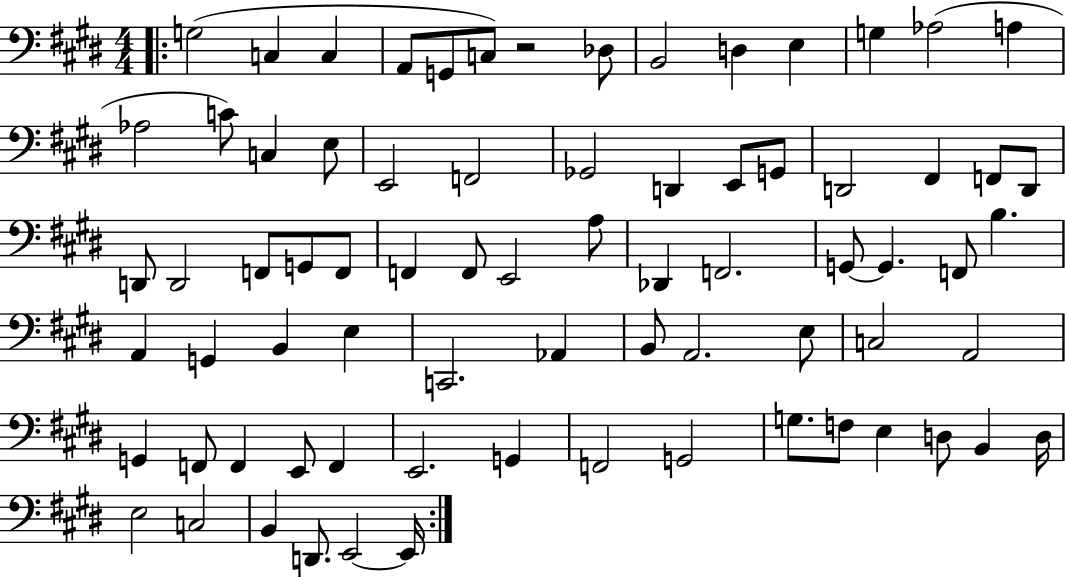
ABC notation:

X:1
T:
M:4/4
L:1/8
K:E clef=bass
|: (=G,4 =C,2 =C,2 | A,, =G,, =C,) z4 _D, | B,,4 =D,2 E,2 | =G,2 (_A,4 =A,2 |
_A,4 =C) =C,2 E, | E,,4 =F,,4 | _G,,4 =D,,2 E,, =G,, | =D,,4 F,,2 =F,, =D,, |
=D,, =D,,4 =F,, =G,, =F,, | =F,,2 =F,, E,,4 A, | _D,,2 =F,,6 | =G,,- =G,,3 =F,, B,3 |
A,,2 =G,,2 B,,2 E,2 | =C,,6 _A,,2 | B,, A,,6 E, | =C,4 A,,4 |
=G,,2 =F,, =F,,2 E,, =F,,2 | E,,6 =G,,2 | =F,,4 =G,,4 | =G,3/2 =F, E,2 =D, B,,2 =D,/2 |
E,4 =C,4 | B,,2 =D,,3/2 E,,4- E,,/2 :|